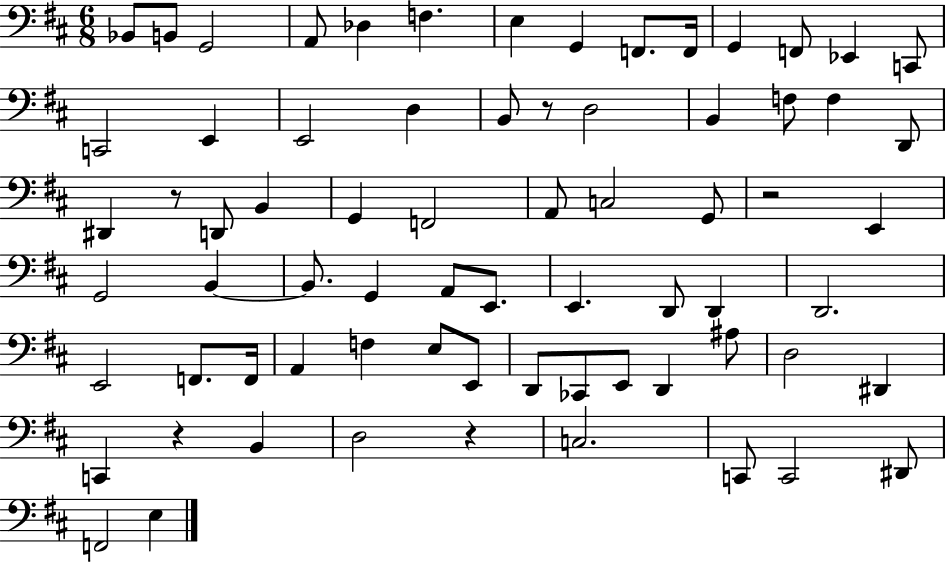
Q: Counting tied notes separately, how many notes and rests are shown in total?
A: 71